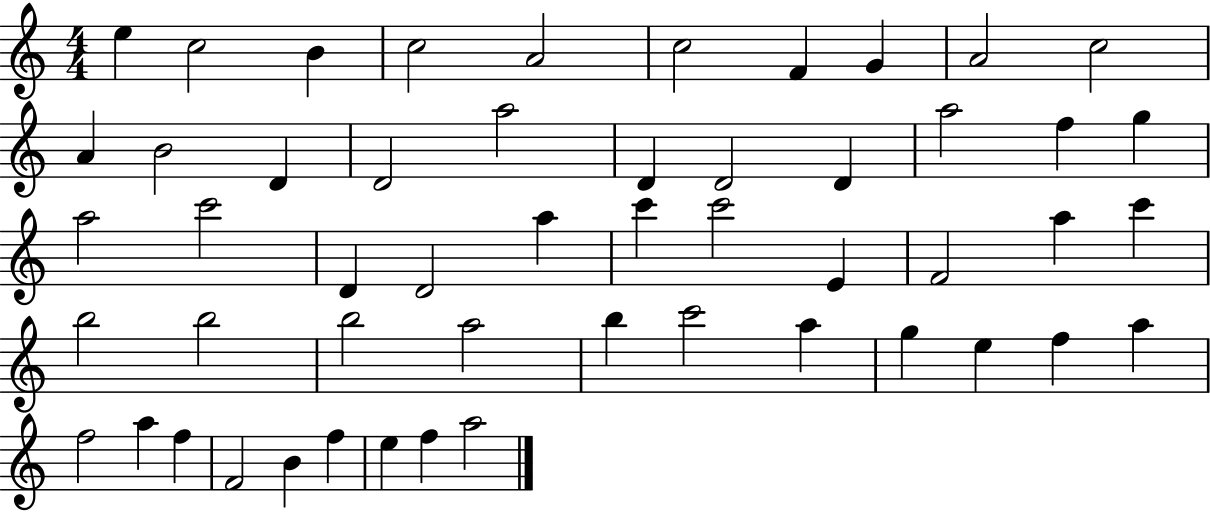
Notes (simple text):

E5/q C5/h B4/q C5/h A4/h C5/h F4/q G4/q A4/h C5/h A4/q B4/h D4/q D4/h A5/h D4/q D4/h D4/q A5/h F5/q G5/q A5/h C6/h D4/q D4/h A5/q C6/q C6/h E4/q F4/h A5/q C6/q B5/h B5/h B5/h A5/h B5/q C6/h A5/q G5/q E5/q F5/q A5/q F5/h A5/q F5/q F4/h B4/q F5/q E5/q F5/q A5/h